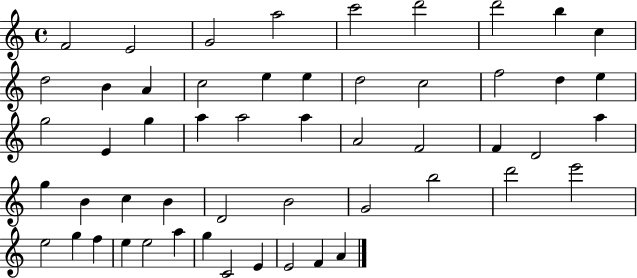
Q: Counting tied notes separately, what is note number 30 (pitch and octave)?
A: D4